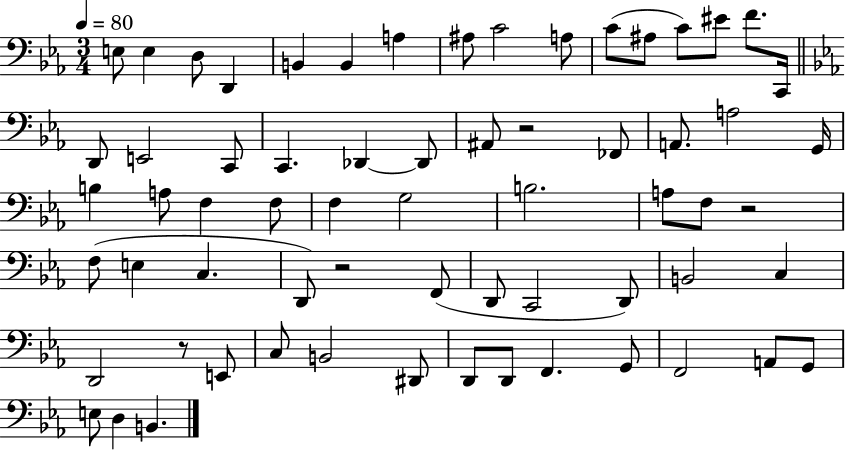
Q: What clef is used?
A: bass